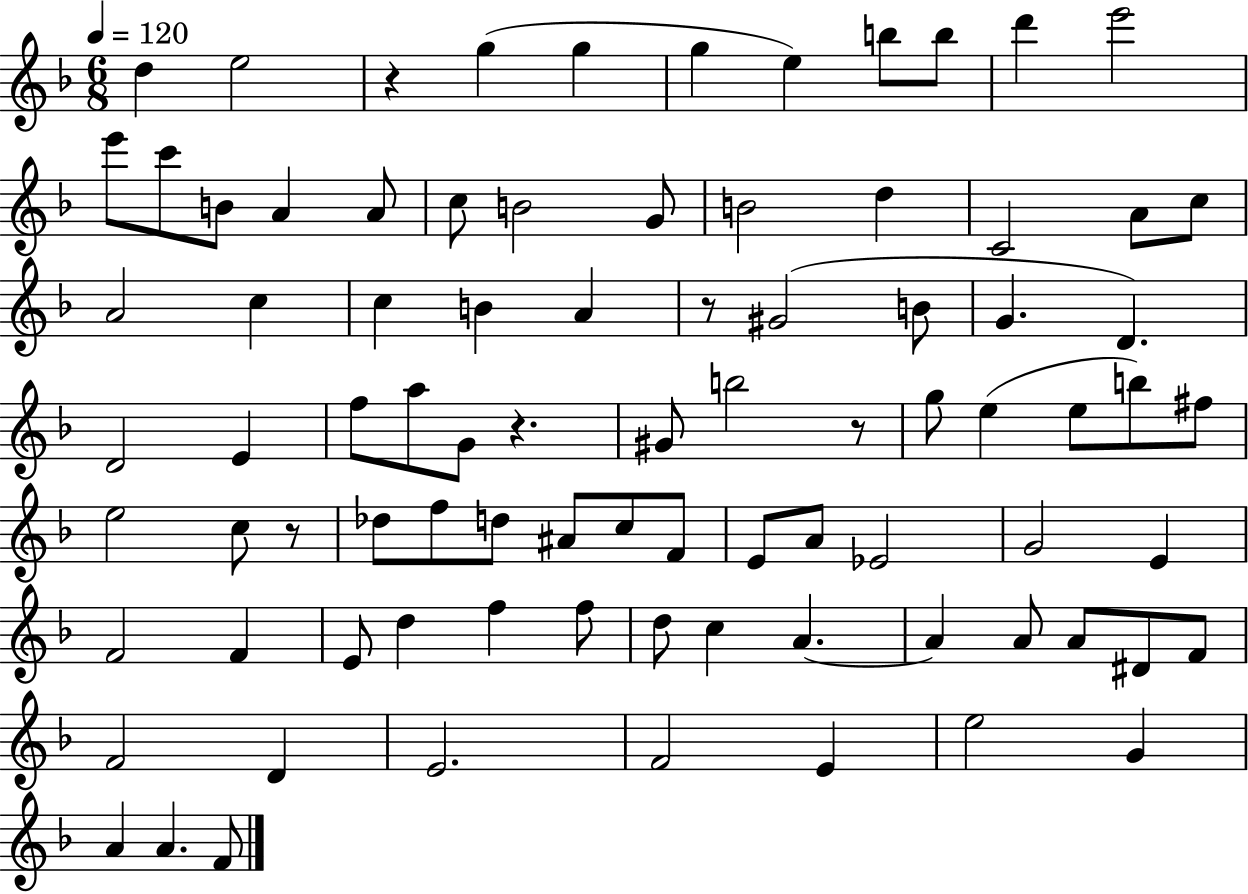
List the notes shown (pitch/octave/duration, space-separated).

D5/q E5/h R/q G5/q G5/q G5/q E5/q B5/e B5/e D6/q E6/h E6/e C6/e B4/e A4/q A4/e C5/e B4/h G4/e B4/h D5/q C4/h A4/e C5/e A4/h C5/q C5/q B4/q A4/q R/e G#4/h B4/e G4/q. D4/q. D4/h E4/q F5/e A5/e G4/e R/q. G#4/e B5/h R/e G5/e E5/q E5/e B5/e F#5/e E5/h C5/e R/e Db5/e F5/e D5/e A#4/e C5/e F4/e E4/e A4/e Eb4/h G4/h E4/q F4/h F4/q E4/e D5/q F5/q F5/e D5/e C5/q A4/q. A4/q A4/e A4/e D#4/e F4/e F4/h D4/q E4/h. F4/h E4/q E5/h G4/q A4/q A4/q. F4/e